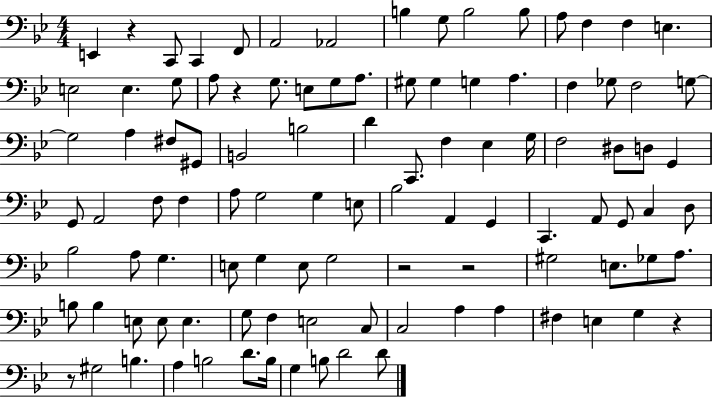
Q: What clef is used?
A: bass